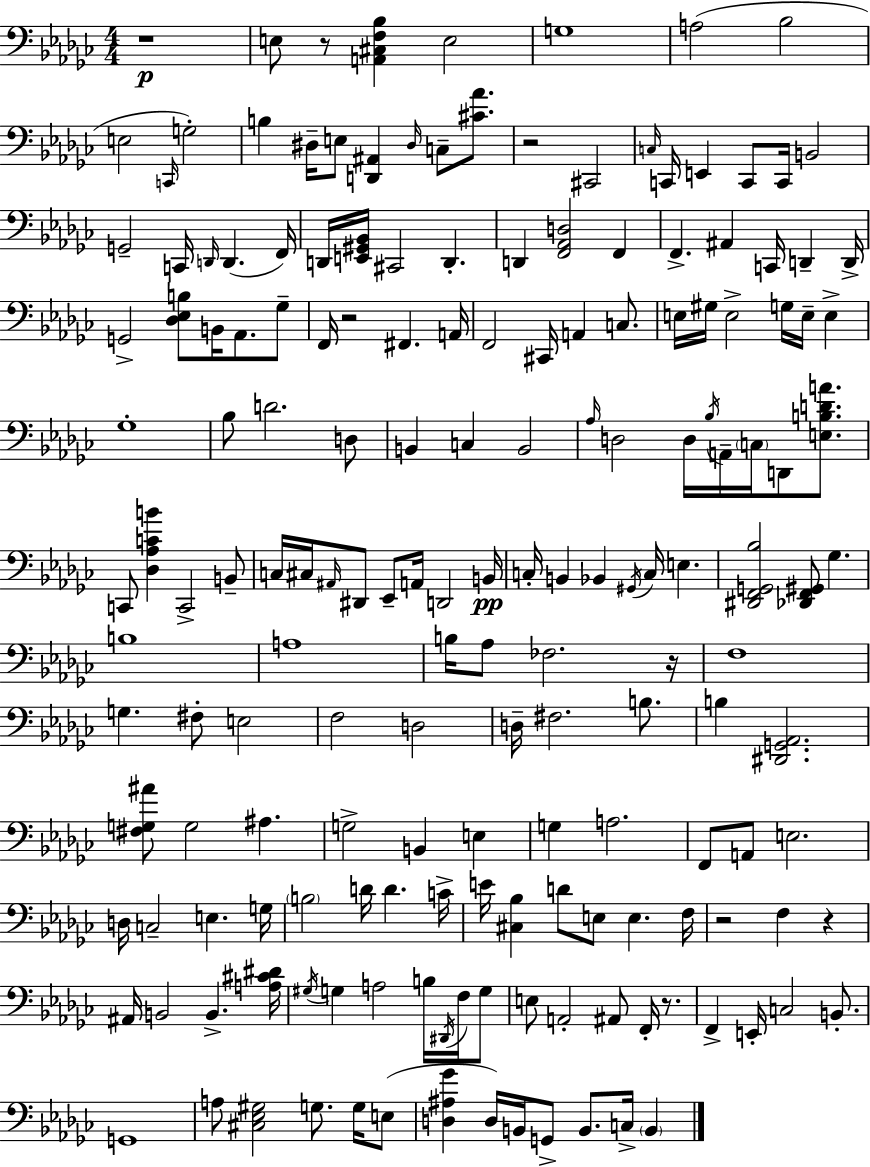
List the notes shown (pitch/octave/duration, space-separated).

R/w E3/e R/e [A2,C#3,F3,Bb3]/q E3/h G3/w A3/h Bb3/h E3/h {C2/s} G3/h B3/q D#3/s E3/e [D2,A#2]/q {D#3/s} C3/e [C#4,Ab4]/e. R/h C#2/h {C3/s} C2/s E2/q C2/e C2/s B2/h G2/h C2/s {D2/s} D2/q. F2/s D2/s [E2,G#2,Bb2]/s C#2/h D2/q. D2/q [F2,Ab2,D3]/h F2/q F2/q. A#2/q C2/s D2/q D2/s G2/h [Db3,Eb3,B3]/e B2/s Ab2/e. Gb3/e F2/s R/h F#2/q. A2/s F2/h C#2/s A2/q C3/e. E3/s G#3/s E3/h G3/s E3/s E3/q Gb3/w Bb3/e D4/h. D3/e B2/q C3/q B2/h {Ab3/s} D3/h D3/s {Bb3/s} A2/s C3/s D2/e [E3,B3,D4,A4]/e. C2/e [Db3,Ab3,C4,B4]/q C2/h B2/e C3/s C#3/s {A#2/s} D#2/e Eb2/e A2/s D2/h B2/s C3/s B2/q Bb2/q {G#2/s} C3/s E3/q. [D#2,F2,G2,Bb3]/h [Db2,F2,G#2]/e Gb3/q. B3/w A3/w B3/s Ab3/e Fb3/h. R/s F3/w G3/q. F#3/e E3/h F3/h D3/h D3/s F#3/h. B3/e. B3/q [D#2,G2,Ab2]/h. [F#3,G3,A#4]/e G3/h A#3/q. G3/h B2/q E3/q G3/q A3/h. F2/e A2/e E3/h. D3/s C3/h E3/q. G3/s B3/h D4/s D4/q. C4/s E4/s [C#3,Bb3]/q D4/e E3/e E3/q. F3/s R/h F3/q R/q A#2/s B2/h B2/q. [A3,C#4,D#4]/s {G#3/s} G3/q A3/h B3/s {D#2/s} F3/s G3/e E3/e A2/h A#2/e F2/s R/e. F2/q E2/s C3/h B2/e. G2/w A3/e [C#3,Eb3,G#3]/h G3/e. G3/s E3/e [D3,A#3,Gb4]/q D3/s B2/s G2/e B2/e. C3/s B2/q